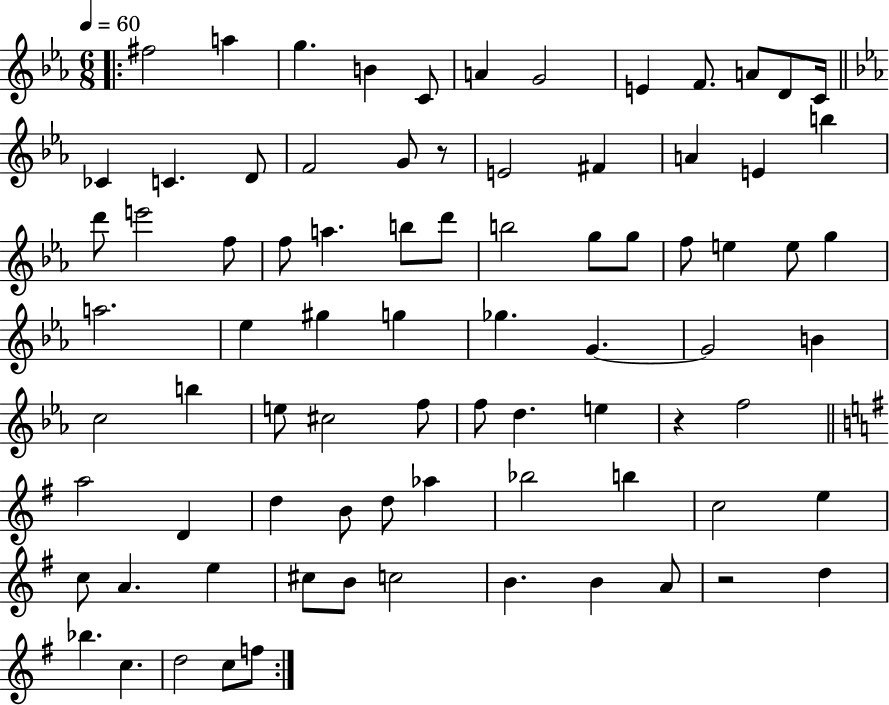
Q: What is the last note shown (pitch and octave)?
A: F5